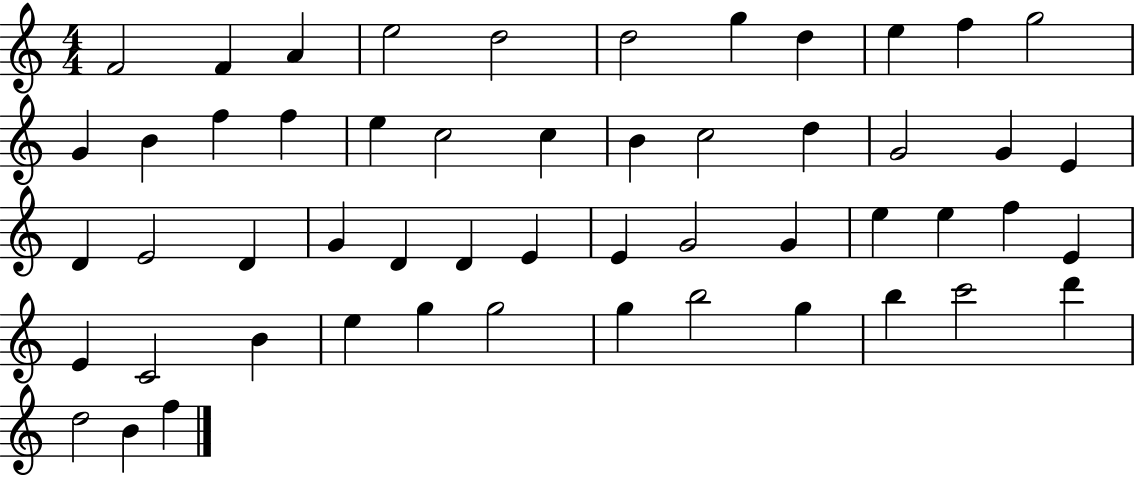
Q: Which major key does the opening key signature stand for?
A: C major